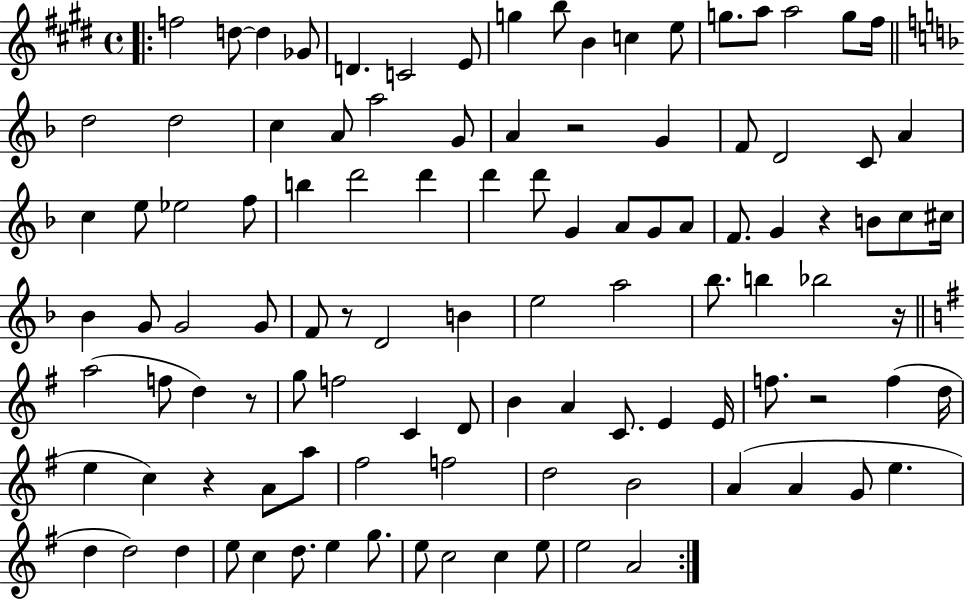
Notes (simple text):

F5/h D5/e D5/q Gb4/e D4/q. C4/h E4/e G5/q B5/e B4/q C5/q E5/e G5/e. A5/e A5/h G5/e F#5/s D5/h D5/h C5/q A4/e A5/h G4/e A4/q R/h G4/q F4/e D4/h C4/e A4/q C5/q E5/e Eb5/h F5/e B5/q D6/h D6/q D6/q D6/e G4/q A4/e G4/e A4/e F4/e. G4/q R/q B4/e C5/e C#5/s Bb4/q G4/e G4/h G4/e F4/e R/e D4/h B4/q E5/h A5/h Bb5/e. B5/q Bb5/h R/s A5/h F5/e D5/q R/e G5/e F5/h C4/q D4/e B4/q A4/q C4/e. E4/q E4/s F5/e. R/h F5/q D5/s E5/q C5/q R/q A4/e A5/e F#5/h F5/h D5/h B4/h A4/q A4/q G4/e E5/q. D5/q D5/h D5/q E5/e C5/q D5/e. E5/q G5/e. E5/e C5/h C5/q E5/e E5/h A4/h